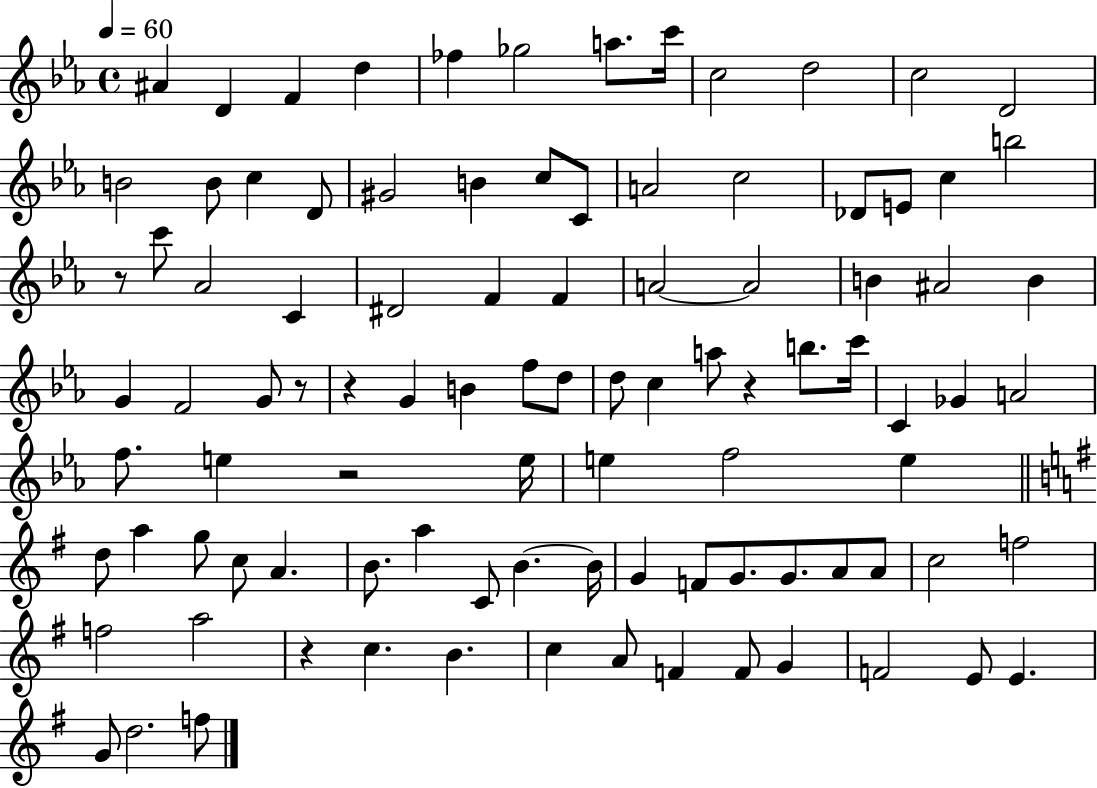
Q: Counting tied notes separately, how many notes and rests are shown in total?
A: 97